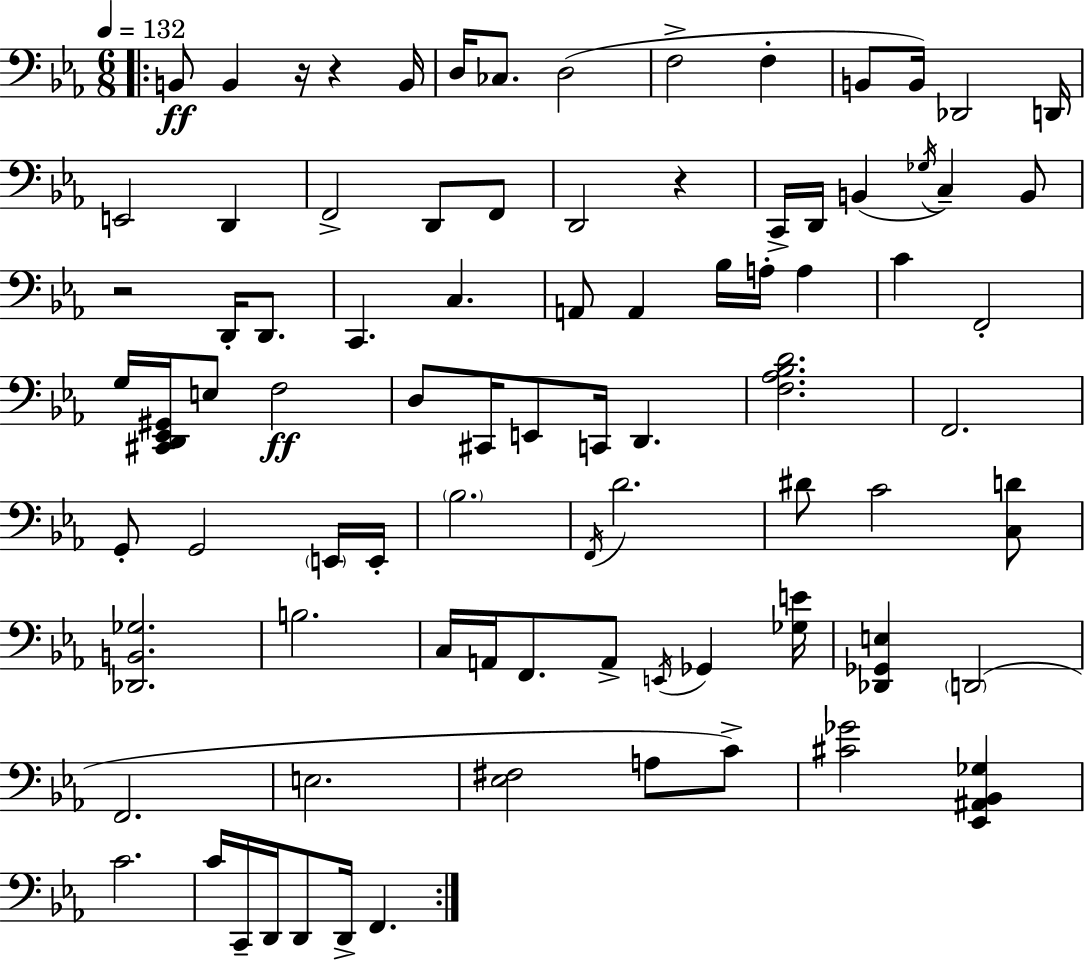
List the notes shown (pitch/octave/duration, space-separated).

B2/e B2/q R/s R/q B2/s D3/s Cb3/e. D3/h F3/h F3/q B2/e B2/s Db2/h D2/s E2/h D2/q F2/h D2/e F2/e D2/h R/q C2/s D2/s B2/q {Gb3/s} C3/q B2/e R/h D2/s D2/e. C2/q. C3/q. A2/e A2/q Bb3/s A3/s A3/q C4/q F2/h G3/s [C#2,D2,Eb2,G#2]/s E3/e F3/h D3/e C#2/s E2/e C2/s D2/q. [F3,Ab3,Bb3,D4]/h. F2/h. G2/e G2/h E2/s E2/s Bb3/h. {F2/s} D4/h. D#4/e C4/h [C3,D4]/e [Db2,B2,Gb3]/h. B3/h. C3/s A2/s F2/e. A2/e {E2/s} Gb2/q [Gb3,E4]/s [Db2,Gb2,E3]/q D2/h F2/h. E3/h. [Eb3,F#3]/h A3/e C4/e [C#4,Gb4]/h [Eb2,A#2,Bb2,Gb3]/q C4/h. C4/s C2/s D2/s D2/e D2/s F2/q.